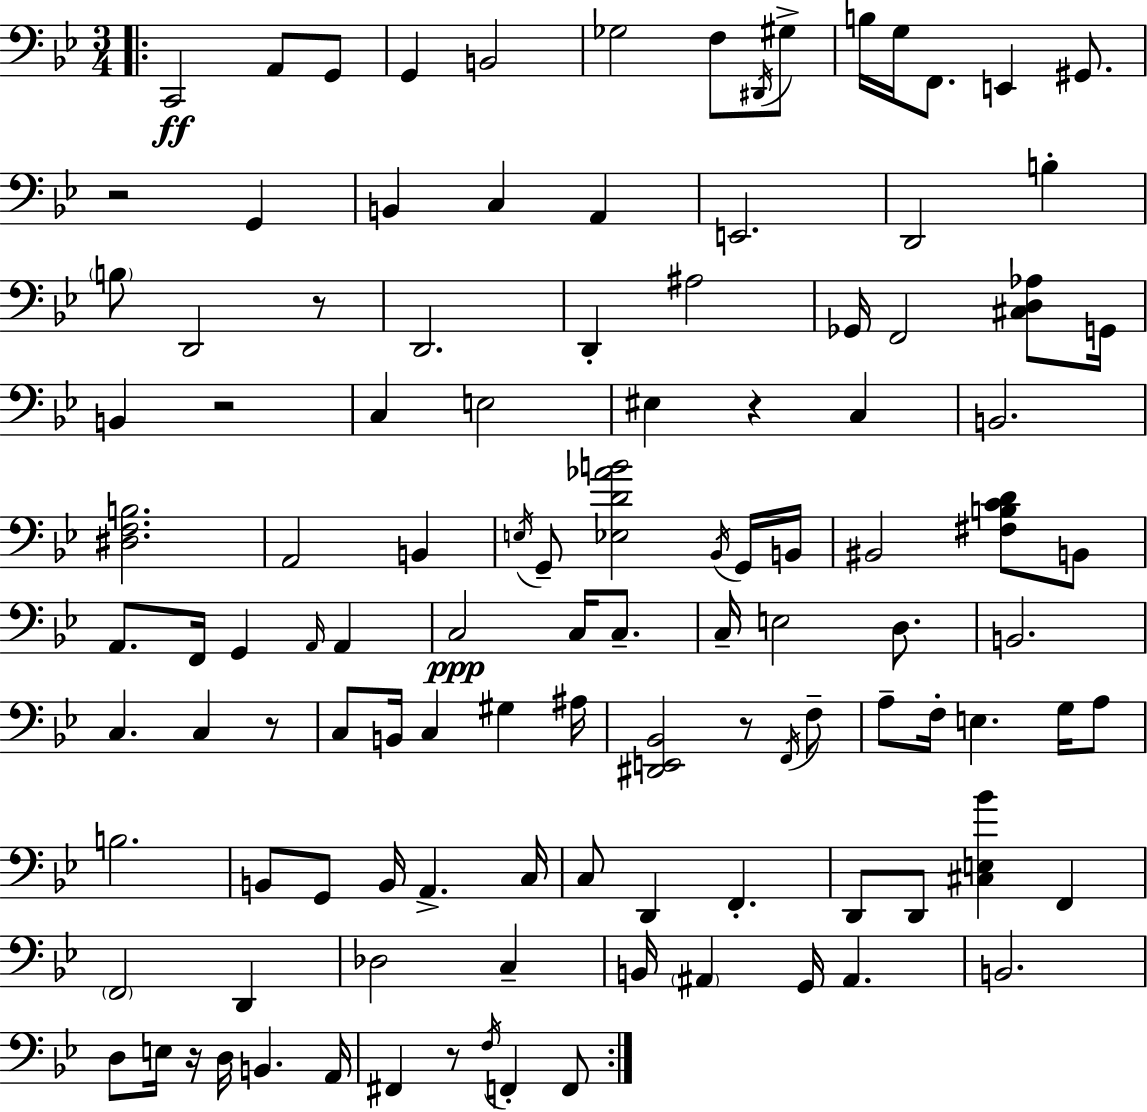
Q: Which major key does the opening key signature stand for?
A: Bb major